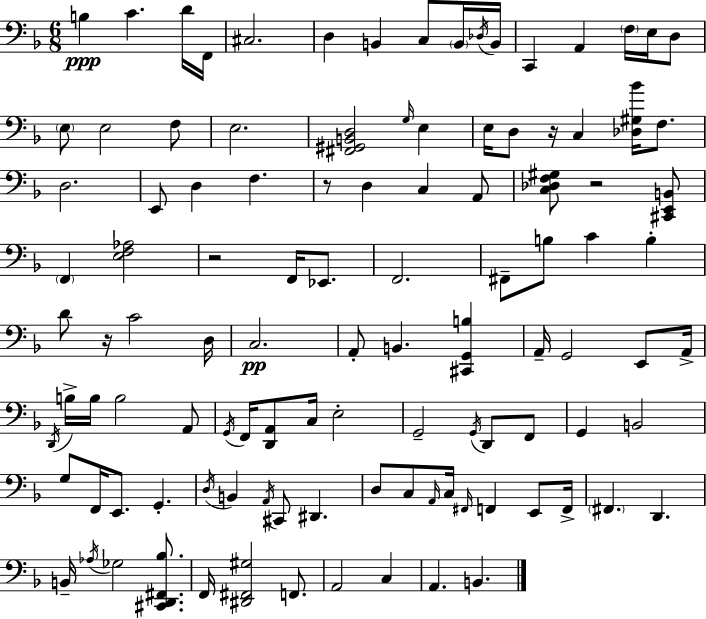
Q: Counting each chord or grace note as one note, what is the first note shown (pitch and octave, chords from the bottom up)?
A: B3